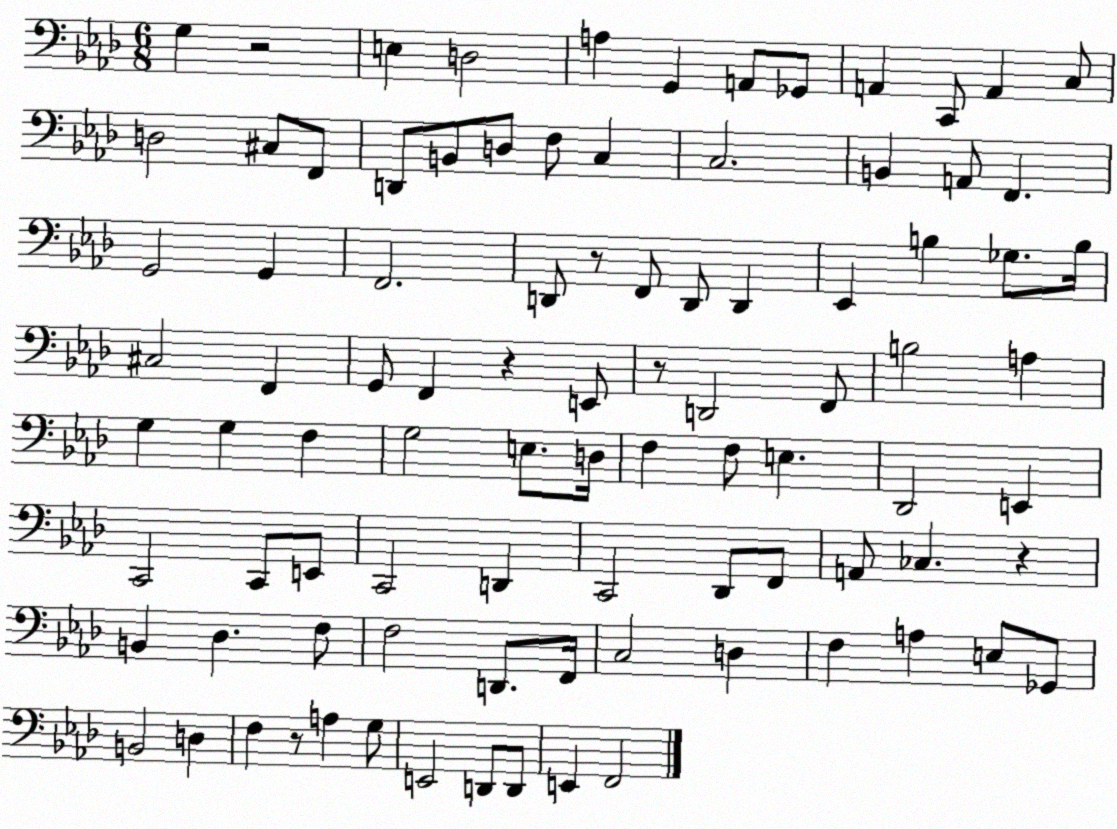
X:1
T:
M:6/8
L:1/8
K:Ab clef=bass
G,2 z4 | =E,2 =D,4 | =A,2 G,,2 =A,, _G,, | =A,,2 C,, =A,,2 C, |
=D,4 ^C, F,, | =D,, =B,, =D, F, C,2 | C,6 | =B,,2 =A,, F,,3 |
G,,4 G,,2 | F,,6 | =D,, z F,, =D,, =D,,2 | E,,2 =B,2 _G,3/2 =B,/2 |
^C,4 F,,2 | G,, F,,2 z2 =E,, | z =D,,4 F,, | =B,4 =A,2 |
G,2 G,2 F,2 | G,4 =E,3/2 =D,/2 | F,2 F, =E,3 | D,,4 =E,,2 |
C,,4 C,, =E,, | C,,4 =D,,2 | C,,4 D,, F,, | =A,, _C,3 z2 |
=B,,2 D,3 F, | F,4 =D,,3/2 F,,/2 | C,4 =D,2 | F,2 =A,2 =E, _G,, |
=B,,4 =D,2 | F,2 z =A,2 G, | =E,,4 =D,, =D,, | =E,,2 F,,4 |]